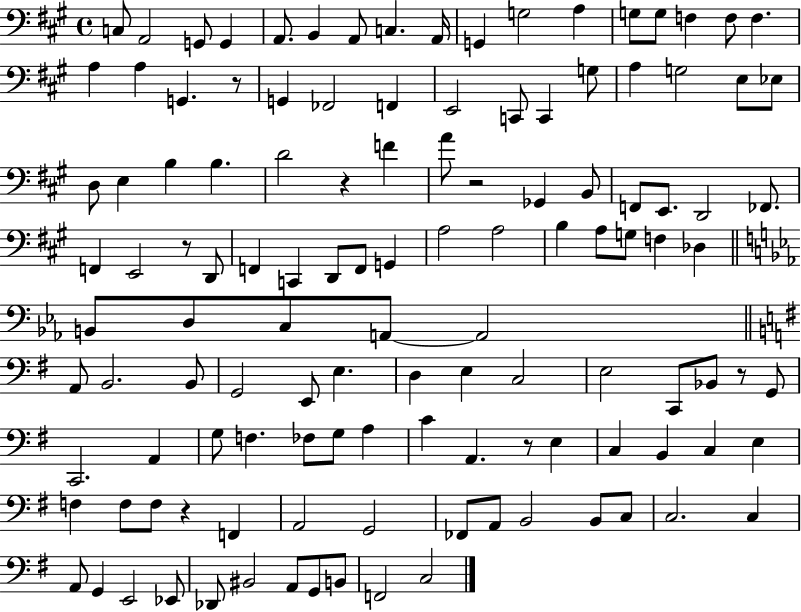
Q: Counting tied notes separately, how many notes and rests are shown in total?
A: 122